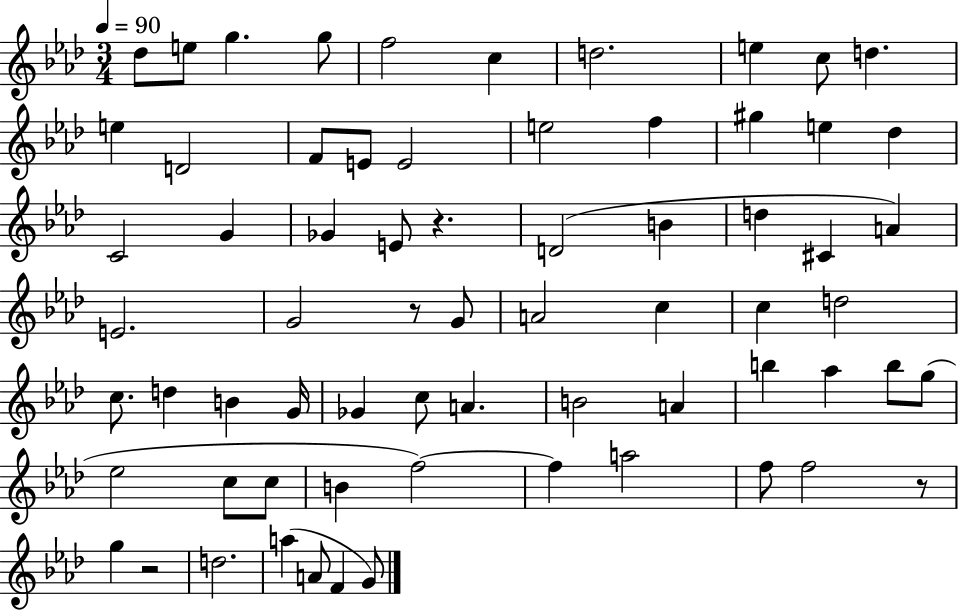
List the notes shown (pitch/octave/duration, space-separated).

Db5/e E5/e G5/q. G5/e F5/h C5/q D5/h. E5/q C5/e D5/q. E5/q D4/h F4/e E4/e E4/h E5/h F5/q G#5/q E5/q Db5/q C4/h G4/q Gb4/q E4/e R/q. D4/h B4/q D5/q C#4/q A4/q E4/h. G4/h R/e G4/e A4/h C5/q C5/q D5/h C5/e. D5/q B4/q G4/s Gb4/q C5/e A4/q. B4/h A4/q B5/q Ab5/q B5/e G5/e Eb5/h C5/e C5/e B4/q F5/h F5/q A5/h F5/e F5/h R/e G5/q R/h D5/h. A5/q A4/e F4/q G4/e